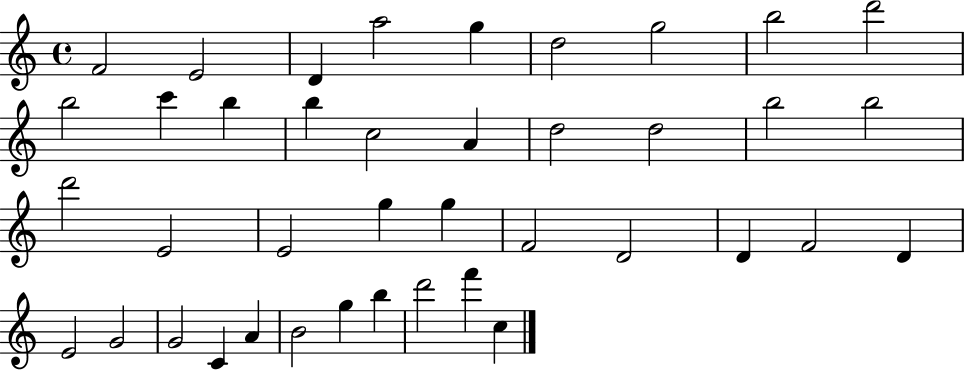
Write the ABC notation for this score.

X:1
T:
M:C
L:1/8
K:C
F4 E4 | D2 a4 g2 | d4 g4 | b4 d'4 |
b4 c'2 b2 | b2 c4 A2 | d4 d4 | b4 b4 |
d'4 E4 | E4 g2 g2 | F4 D4 | D2 F4 D2 |
E4 G4 | G4 C2 A2 | B4 g2 b2 | d'4 f'2 c2 |]